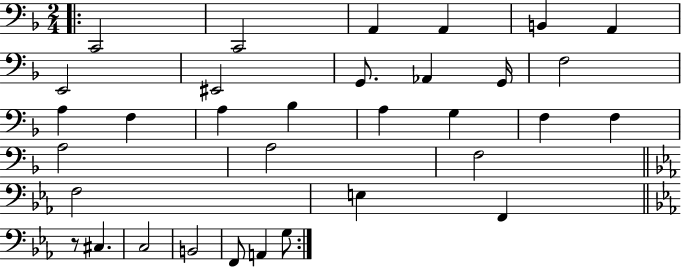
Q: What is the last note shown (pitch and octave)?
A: G3